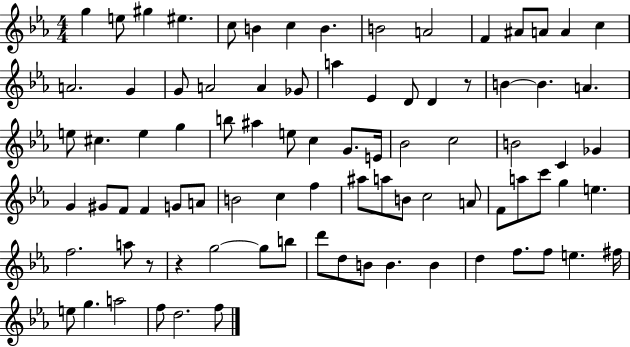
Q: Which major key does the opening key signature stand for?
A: Eb major